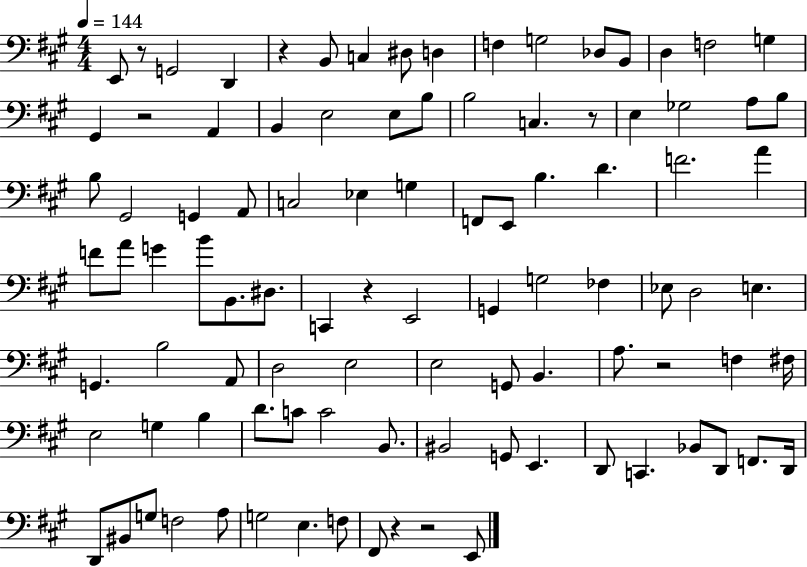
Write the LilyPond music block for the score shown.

{
  \clef bass
  \numericTimeSignature
  \time 4/4
  \key a \major
  \tempo 4 = 144
  e,8 r8 g,2 d,4 | r4 b,8 c4 dis8 d4 | f4 g2 des8 b,8 | d4 f2 g4 | \break gis,4 r2 a,4 | b,4 e2 e8 b8 | b2 c4. r8 | e4 ges2 a8 b8 | \break b8 gis,2 g,4 a,8 | c2 ees4 g4 | f,8 e,8 b4. d'4. | f'2. a'4 | \break f'8 a'8 g'4 b'8 b,8. dis8. | c,4 r4 e,2 | g,4 g2 fes4 | ees8 d2 e4. | \break g,4. b2 a,8 | d2 e2 | e2 g,8 b,4. | a8. r2 f4 fis16 | \break e2 g4 b4 | d'8. c'8 c'2 b,8. | bis,2 g,8 e,4. | d,8 c,4. bes,8 d,8 f,8. d,16 | \break d,8 bis,8 g8 f2 a8 | g2 e4. f8 | fis,8 r4 r2 e,8 | \bar "|."
}